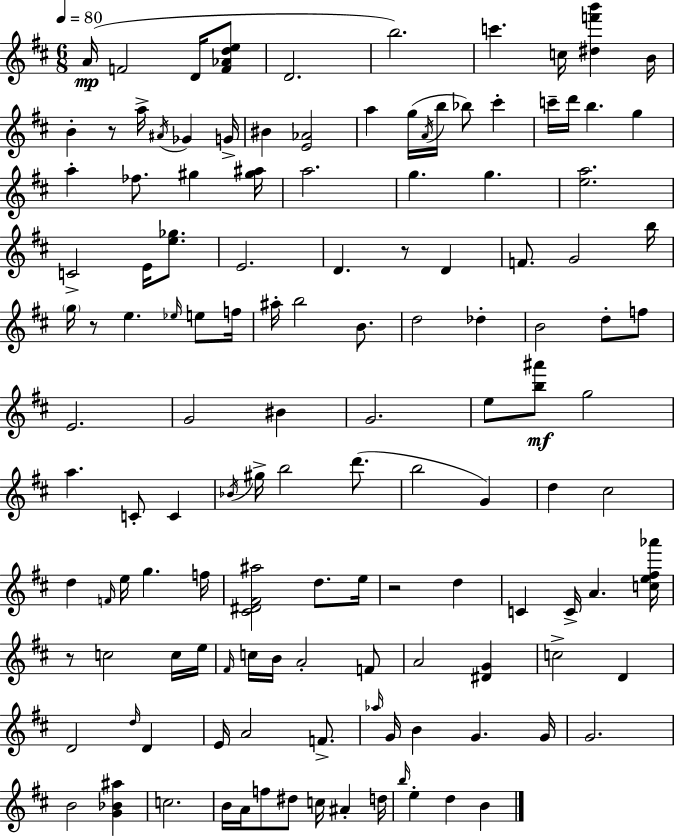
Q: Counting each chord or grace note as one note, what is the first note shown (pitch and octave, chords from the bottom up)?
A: A4